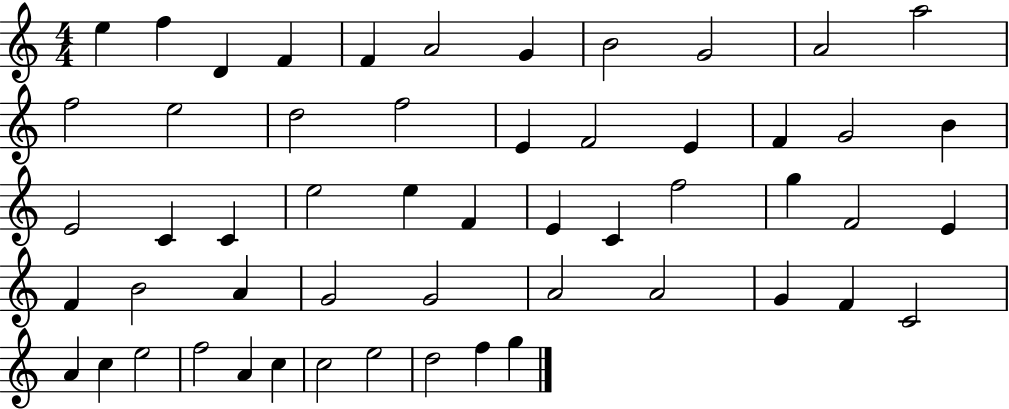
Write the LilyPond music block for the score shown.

{
  \clef treble
  \numericTimeSignature
  \time 4/4
  \key c \major
  e''4 f''4 d'4 f'4 | f'4 a'2 g'4 | b'2 g'2 | a'2 a''2 | \break f''2 e''2 | d''2 f''2 | e'4 f'2 e'4 | f'4 g'2 b'4 | \break e'2 c'4 c'4 | e''2 e''4 f'4 | e'4 c'4 f''2 | g''4 f'2 e'4 | \break f'4 b'2 a'4 | g'2 g'2 | a'2 a'2 | g'4 f'4 c'2 | \break a'4 c''4 e''2 | f''2 a'4 c''4 | c''2 e''2 | d''2 f''4 g''4 | \break \bar "|."
}